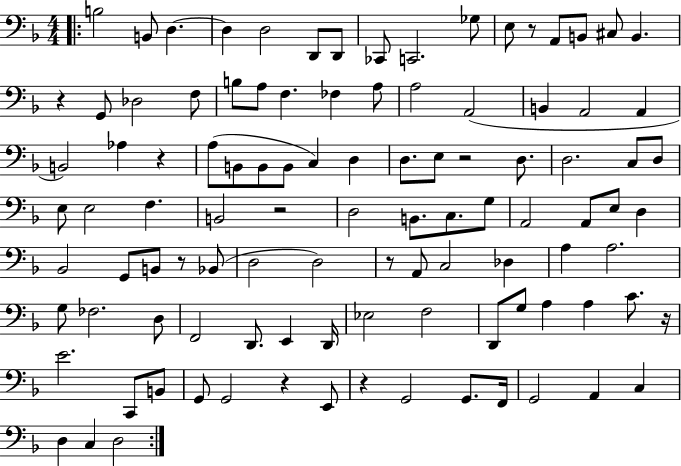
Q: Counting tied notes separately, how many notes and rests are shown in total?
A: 104